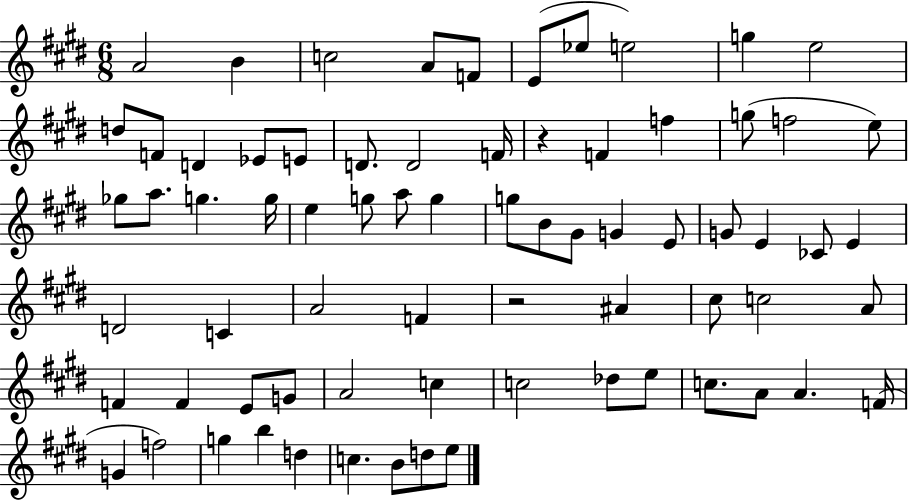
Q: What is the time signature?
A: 6/8